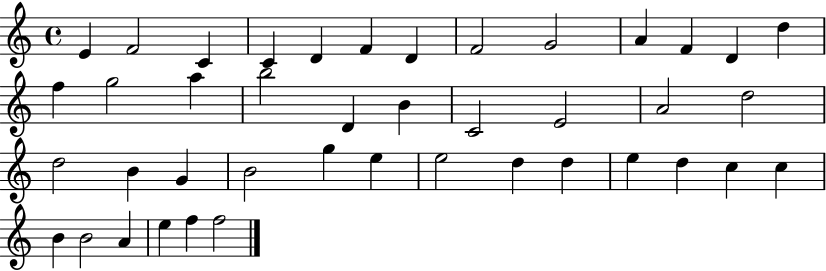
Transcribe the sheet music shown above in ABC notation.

X:1
T:
M:C
L:1/8
K:C
E2 F4 C2 | C2 D2 F2 D2 | F4 G4 | A2 F2 D2 d2 |
f2 g4 a2 | b4 D2 B2 | C4 E4 | A4 d4 |
d4 B2 G2 | B4 g2 e2 | e4 d2 d2 | e2 d2 c2 c2 |
B2 B4 A2 | e2 f2 f4 |]